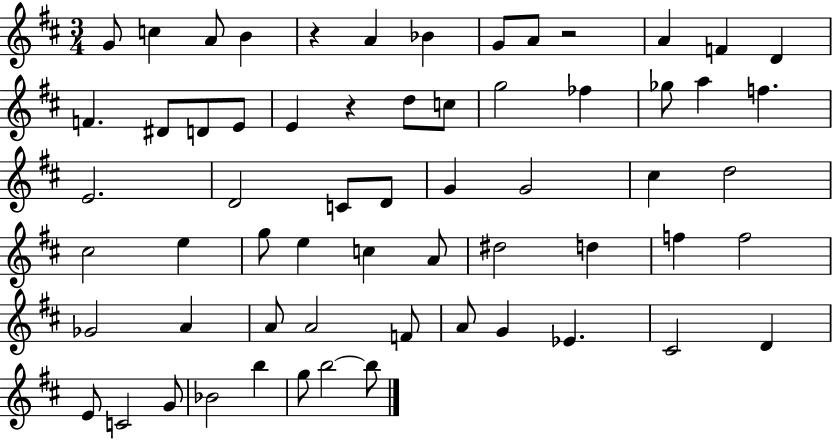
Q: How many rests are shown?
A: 3